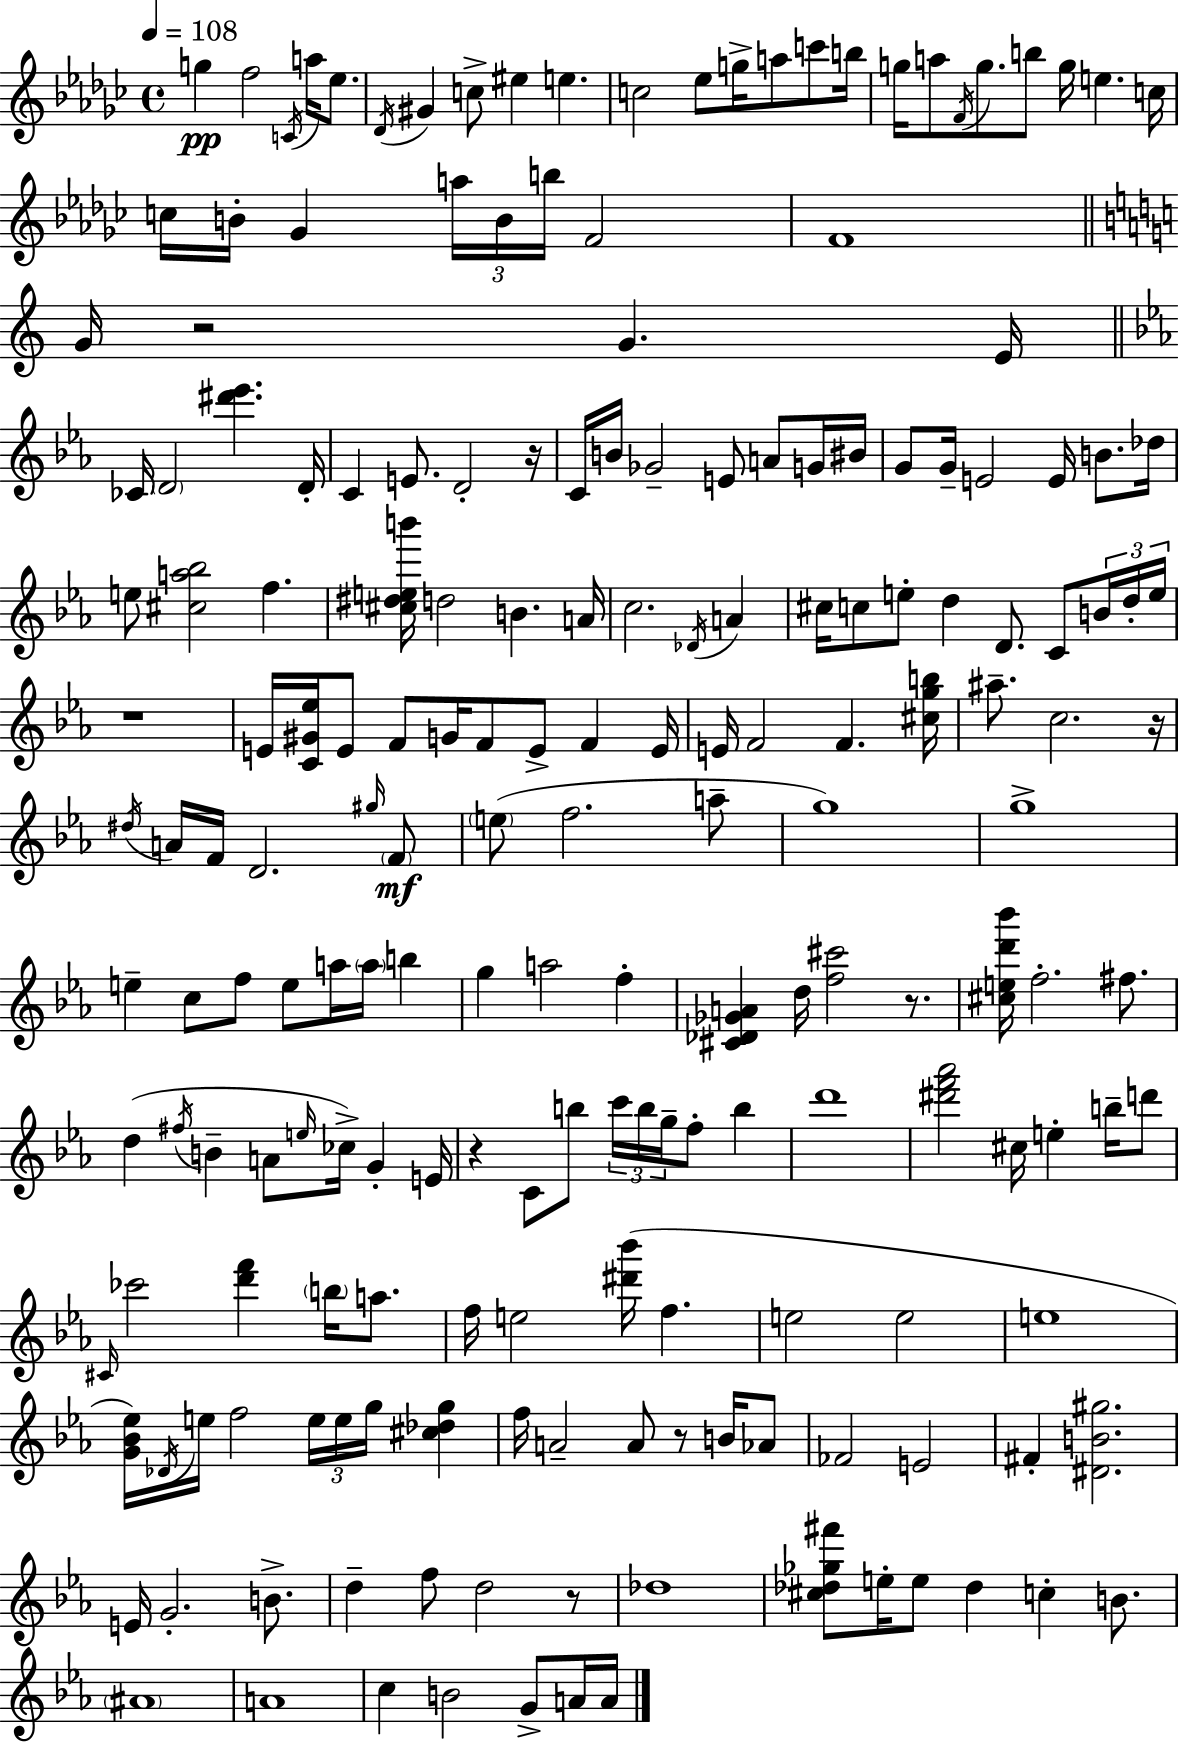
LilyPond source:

{
  \clef treble
  \time 4/4
  \defaultTimeSignature
  \key ees \minor
  \tempo 4 = 108
  g''4\pp f''2 \acciaccatura { c'16 } a''16 ees''8. | \acciaccatura { des'16 } gis'4 c''8-> eis''4 e''4. | c''2 ees''8 g''16-> a''8 c'''8 b''16 | g''16 a''8 \acciaccatura { f'16 } g''8. b''8 g''16 e''4. c''16 | \break c''16 b'16-. ges'4 \tuplet 3/2 { a''16 b'16 b''16 } f'2 | f'1 | \bar "||" \break \key c \major g'16 r2 g'4. e'16 | \bar "||" \break \key ees \major ces'16 \parenthesize d'2 <dis''' ees'''>4. d'16-. | c'4 e'8. d'2-. r16 | c'16 b'16 ges'2-- e'8 a'8 g'16 bis'16 | g'8 g'16-- e'2 e'16 b'8. des''16 | \break e''8 <cis'' a'' bes''>2 f''4. | <cis'' dis'' e'' b'''>16 d''2 b'4. a'16 | c''2. \acciaccatura { des'16 } a'4 | cis''16 c''8 e''8-. d''4 d'8. c'8 \tuplet 3/2 { b'16 d''16-. e''16 } | \break r1 | e'16 <c' gis' ees''>16 e'8 f'8 g'16 f'8 e'8-> f'4 e'16 | e'16 f'2 f'4. <cis'' g'' b''>16 | ais''8.-- c''2. r16 | \break \acciaccatura { dis''16 } a'16 f'16 d'2. \grace { gis''16 }\mf \parenthesize f'8 | \parenthesize e''8( f''2. a''8-- | g''1) | g''1-> | \break e''4-- c''8 f''8 e''8 a''16 \parenthesize a''16 b''4 | g''4 a''2 f''4-. | <cis' des' ges' a'>4 d''16 <f'' cis'''>2 r8. | <cis'' e'' d''' bes'''>16 f''2.-. fis''8. | \break d''4( \acciaccatura { fis''16 } b'4-- a'8 \grace { e''16 }) ces''16-> g'4-. e'16 | r4 c'8 b''8 \tuplet 3/2 { c'''16 b''16 g''16-- } f''8-. b''4 | d'''1 | <dis''' f''' aes'''>2 cis''16 e''4-. b''16-- d'''8 | \break \grace { cis'16 } ces'''2 <d''' f'''>4 \parenthesize b''16 a''8. | f''16 e''2 <dis''' bes'''>16( f''4. | e''2 e''2 | e''1 | \break <g' bes' ees''>16) \acciaccatura { des'16 } e''16 f''2 \tuplet 3/2 { e''16 e''16 g''16 } <cis'' des'' g''>4 | f''16 a'2-- a'8 r8 b'16 aes'8 | fes'2 e'2 | fis'4-. <dis' b' gis''>2. | \break e'16 g'2.-. b'8.-> | d''4-- f''8 d''2 r8 | des''1 | <cis'' des'' ges'' fis'''>8 e''16-. e''8 des''4 c''4-. b'8. | \break \parenthesize ais'1 | a'1 | c''4 b'2 g'8-> a'16 a'16 | \bar "|."
}